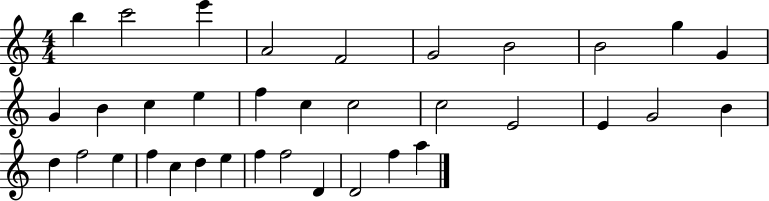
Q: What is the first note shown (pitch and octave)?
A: B5